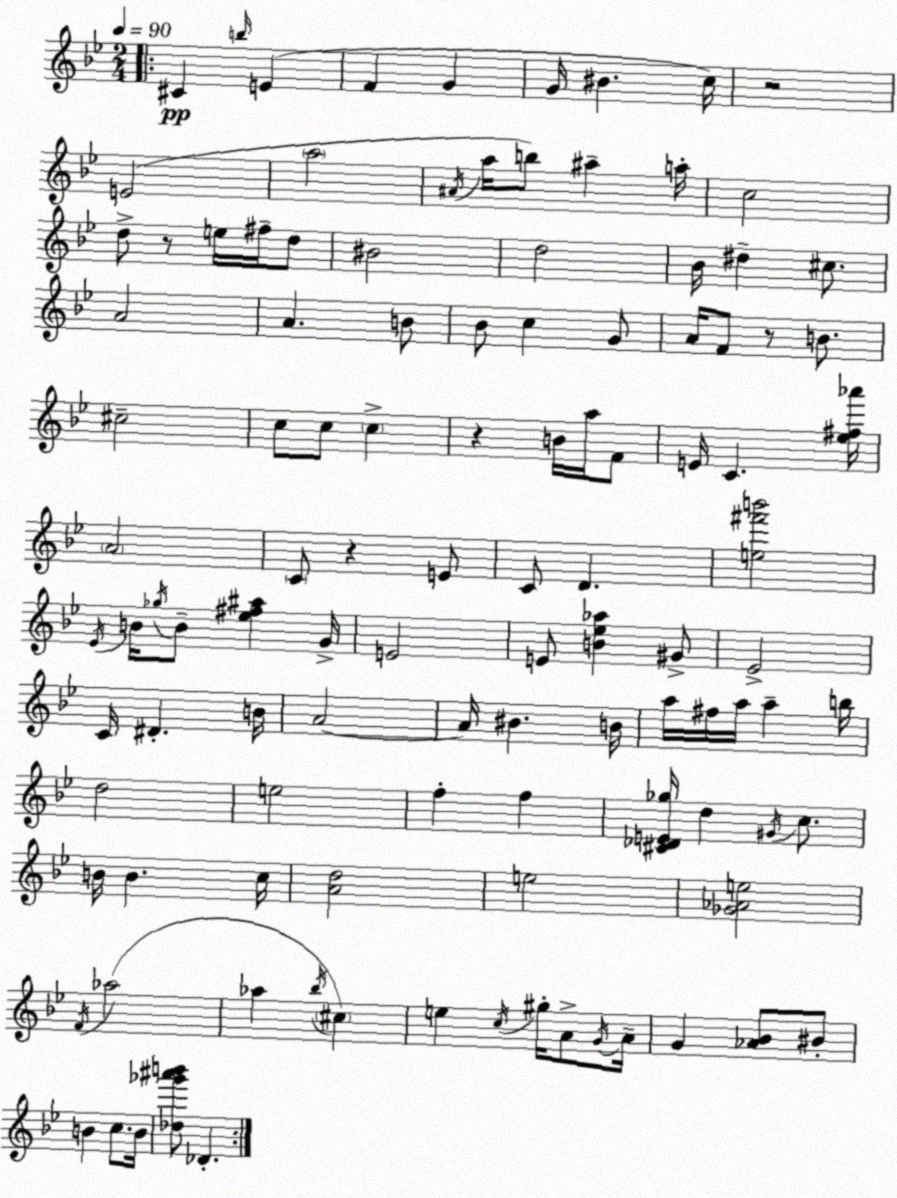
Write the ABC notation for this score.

X:1
T:
M:2/4
L:1/8
Q:1/4=90
K:Gm
|: !pp!^C2 {=b/2} (=E2 | F2 G2 | G/2 ^B3 c/2) | z4 |
(=E4 | a4 | {/^A/2} =a/2 =b) !tenuto!^a2 .=a/2 | c4 |
!accent!d z =e/2 !tenuto!^f/2 d | ^B4 | d4 | B/2 !tenuto!^d2 ^c3/2 |
A4 | A3 =B | B c2 G | A/2 F z =B3/2 |
!tenuto!^c4 | c c !accent!c2 | z2 =B/2 a/2 F | =E/2 C3 [_e^f_a']/2 |
A4 | C z2 =E | C D3 | [=e^f'=b']4 |
{/E/2} =B/2 {/_g/2} !tenuto!=B [e^f^a]2 !accent!=G/2 | =E4 | =E [=B_e_a]2 !accent!^G | !accent!E4 |
C/2 .^D3 =B/2 | A4- | A/2 ^B3 =B/2 | a/2 ^f/2 a/2 !tenuto!a2 =b/2 |
d4 | =e4 | .f2 f2 | [^C_D=E_g]/2 =d2 {/^G/2} =c3/2 |
=B/2 =B3 c/2 | [Ad]4 | =e4 | [_G_A=e]4 |
{/F/2} (_a4 | _a2 {/b/2} ^c2) | =e2 {/c/2} .^g/2 !accent!A {/=G/2} !tenuto!A/2 | G2 [_AB] .^B |
=B2 c3/2 =B/2 | [_d_g'^a'=b'] ._D3 :|